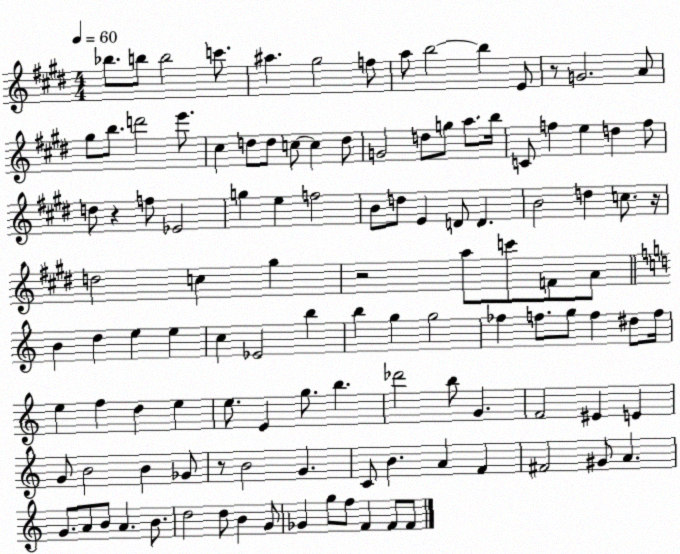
X:1
T:
M:4/4
L:1/8
Q:1/4=60
K:E
_b3/2 =b =b4 =c'3/2 | ^a3 g4 =f | a b4- b2 E | z =G6 A |
g b3/2 =d'4 e'3/2 | c2 =d =d =c- =c2 =d | =G4 =d =g a3/2 b/2 | =C =f2 e2 =d2 =f |
=d z2 =f _E4 | =g2 e2 =f4 | B =d E2 =D =D3 | B4 =d2 =c3/2 z/2 |
=d4 =c2 g2 | z4 a =c' =F A ||
K:C
B2 d2 e2 e2 | c2 _E4 b2 | b2 g2 g4 | _f2 =f3/2 g =f2 ^d =f/2 |
e2 f2 d2 e2 | e3/2 E2 g3/2 b3 | _d'4 b G3 | F4 ^E2 =E2 |
G B4 B2 _G | z B4 G3 | C B3 A2 F2 | ^F4 ^G A3 |
G3/2 A B A3 B3/2 | d4 d B2 G | _G2 =g f F2 F F |]